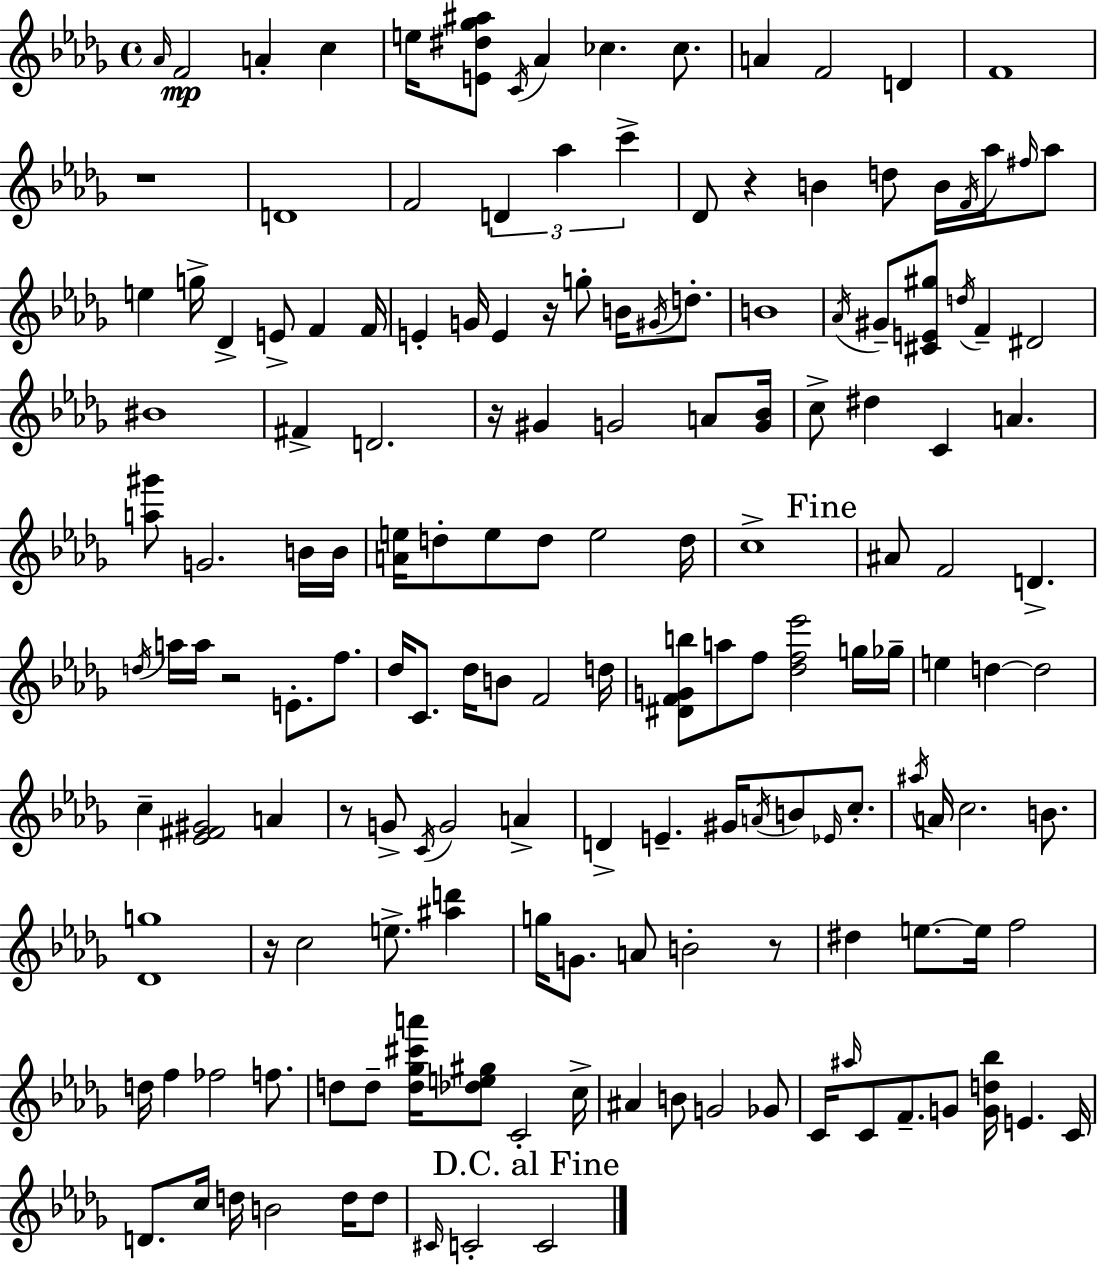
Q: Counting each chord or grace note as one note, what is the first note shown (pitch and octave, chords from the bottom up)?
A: Ab4